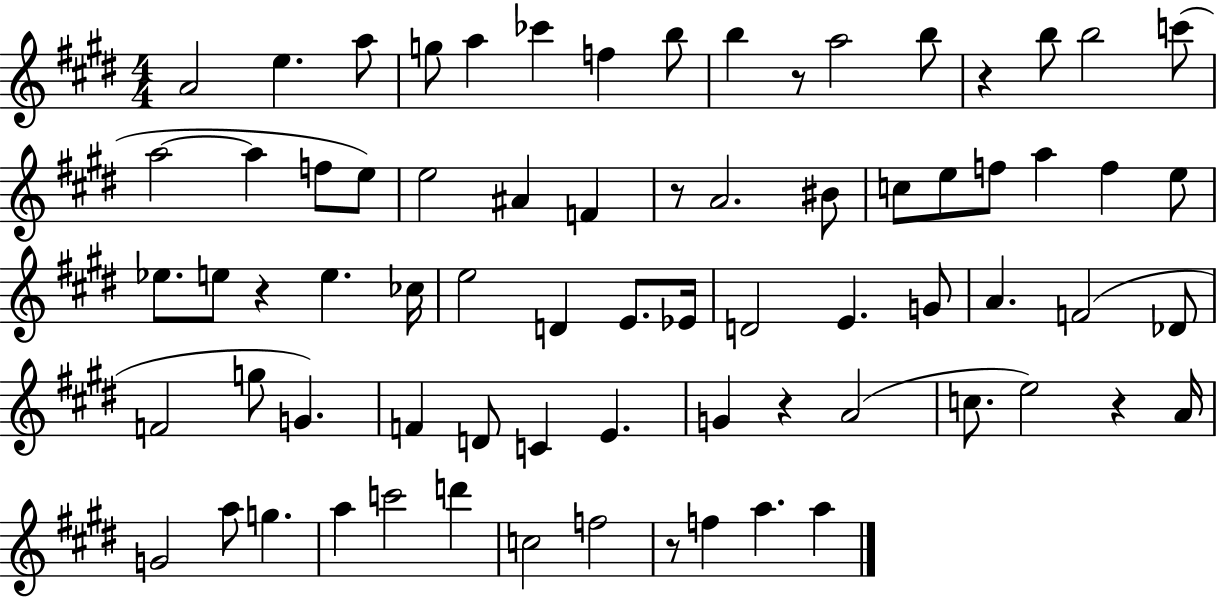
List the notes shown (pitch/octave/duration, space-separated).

A4/h E5/q. A5/e G5/e A5/q Cb6/q F5/q B5/e B5/q R/e A5/h B5/e R/q B5/e B5/h C6/e A5/h A5/q F5/e E5/e E5/h A#4/q F4/q R/e A4/h. B#4/e C5/e E5/e F5/e A5/q F5/q E5/e Eb5/e. E5/e R/q E5/q. Cb5/s E5/h D4/q E4/e. Eb4/s D4/h E4/q. G4/e A4/q. F4/h Db4/e F4/h G5/e G4/q. F4/q D4/e C4/q E4/q. G4/q R/q A4/h C5/e. E5/h R/q A4/s G4/h A5/e G5/q. A5/q C6/h D6/q C5/h F5/h R/e F5/q A5/q. A5/q